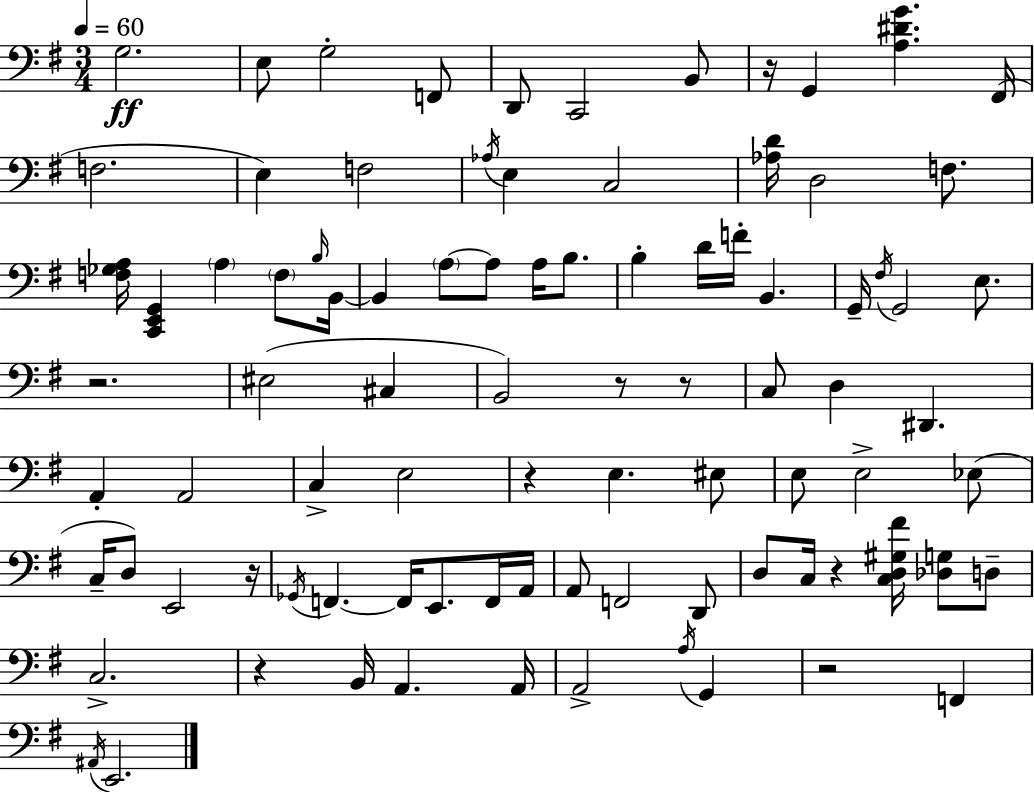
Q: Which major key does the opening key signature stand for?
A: G major